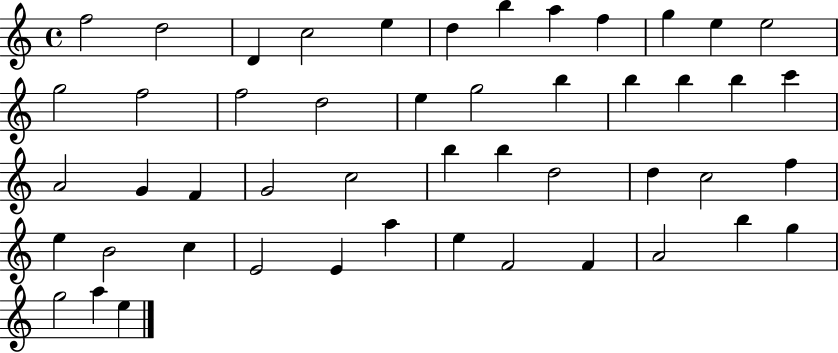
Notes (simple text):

F5/h D5/h D4/q C5/h E5/q D5/q B5/q A5/q F5/q G5/q E5/q E5/h G5/h F5/h F5/h D5/h E5/q G5/h B5/q B5/q B5/q B5/q C6/q A4/h G4/q F4/q G4/h C5/h B5/q B5/q D5/h D5/q C5/h F5/q E5/q B4/h C5/q E4/h E4/q A5/q E5/q F4/h F4/q A4/h B5/q G5/q G5/h A5/q E5/q